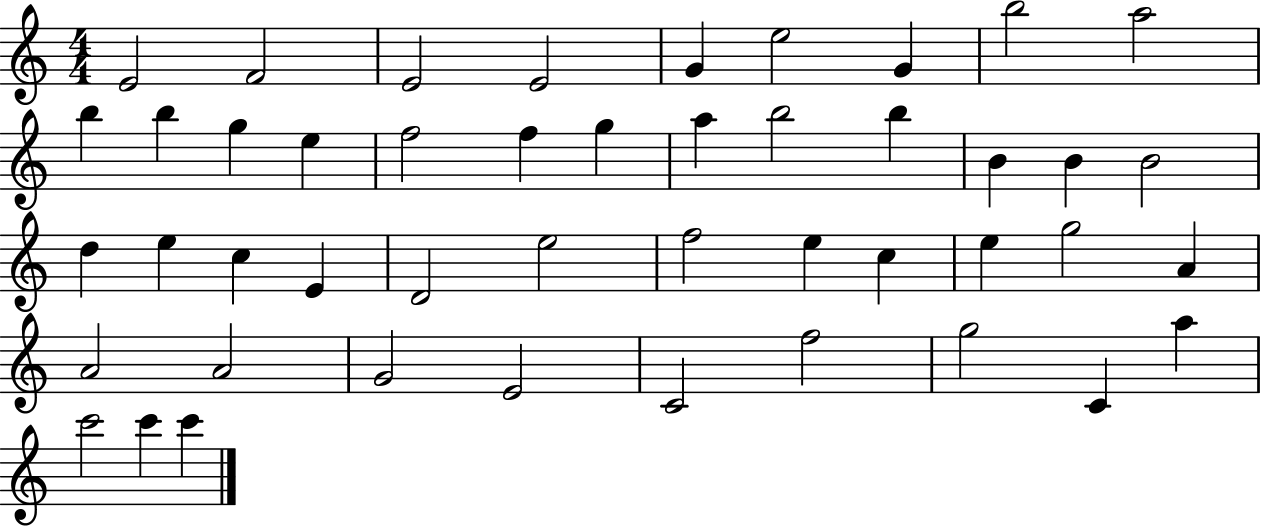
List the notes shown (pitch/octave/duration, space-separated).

E4/h F4/h E4/h E4/h G4/q E5/h G4/q B5/h A5/h B5/q B5/q G5/q E5/q F5/h F5/q G5/q A5/q B5/h B5/q B4/q B4/q B4/h D5/q E5/q C5/q E4/q D4/h E5/h F5/h E5/q C5/q E5/q G5/h A4/q A4/h A4/h G4/h E4/h C4/h F5/h G5/h C4/q A5/q C6/h C6/q C6/q